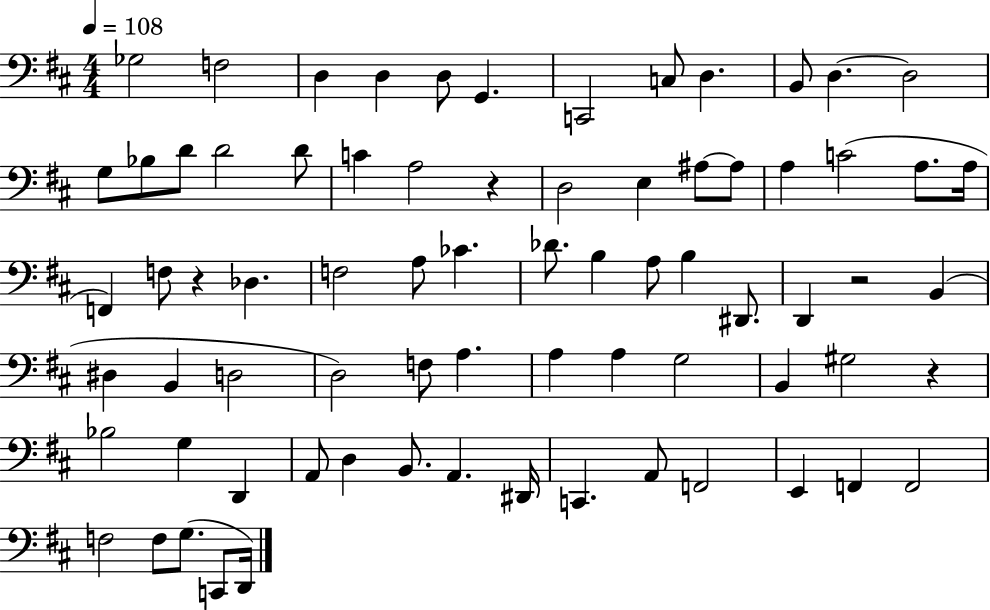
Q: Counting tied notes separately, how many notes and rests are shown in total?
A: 74